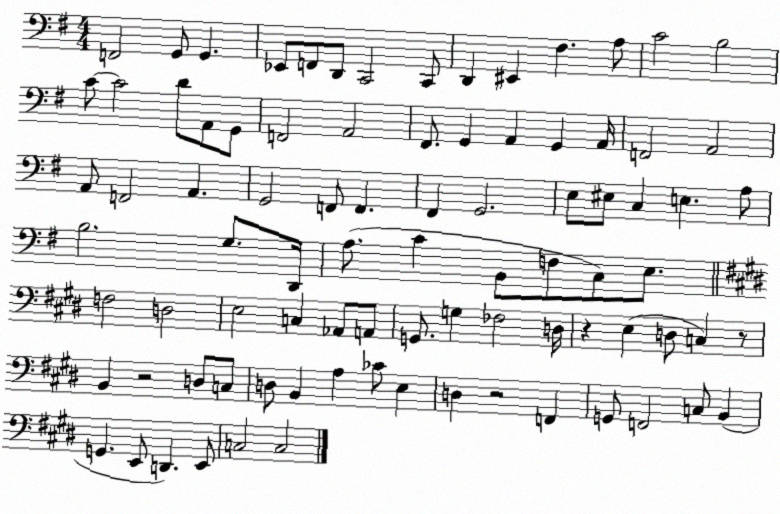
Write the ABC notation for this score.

X:1
T:
M:4/4
L:1/8
K:G clef=bass
=F,,4 G,, G,,3 | _E,, =F,, D,, C,,4 C,, | D,,2 ^E,,2 F,3 A, | C4 B,4 |
C- C4 D A,, G,, | =F,,4 A,,4 | F,,3/2 G,,2 A,,2 G,,2 A,,/2 | =F,,4 A,,4 |
A,, =F,,4 A,,3 | G,,4 =F,, =F,,3 | F,,2 G,,6 | E, ^E, C,2 =E,3 A, |
B,6 G,3/2 D,,/2 | (A,3/2 C2 B,, =F, C,) E,3/2 ||
K:E clef=bass
=F,4 =D,4 | E,4 =C,2 _A,, =A,, | =G,,3/2 =G,2 _F,4 =D,/2 | z2 (E,2 =D, =C,2) z |
B,,2 z4 =D, =C, | =D, B,,2 A,2 _C E,2 | =D,2 z4 =F,,2 | =G,, =F,,4 =C, (B,,2 |
=G,,3 E,, =D,,3) E,, | =C,4 =C,4 |]